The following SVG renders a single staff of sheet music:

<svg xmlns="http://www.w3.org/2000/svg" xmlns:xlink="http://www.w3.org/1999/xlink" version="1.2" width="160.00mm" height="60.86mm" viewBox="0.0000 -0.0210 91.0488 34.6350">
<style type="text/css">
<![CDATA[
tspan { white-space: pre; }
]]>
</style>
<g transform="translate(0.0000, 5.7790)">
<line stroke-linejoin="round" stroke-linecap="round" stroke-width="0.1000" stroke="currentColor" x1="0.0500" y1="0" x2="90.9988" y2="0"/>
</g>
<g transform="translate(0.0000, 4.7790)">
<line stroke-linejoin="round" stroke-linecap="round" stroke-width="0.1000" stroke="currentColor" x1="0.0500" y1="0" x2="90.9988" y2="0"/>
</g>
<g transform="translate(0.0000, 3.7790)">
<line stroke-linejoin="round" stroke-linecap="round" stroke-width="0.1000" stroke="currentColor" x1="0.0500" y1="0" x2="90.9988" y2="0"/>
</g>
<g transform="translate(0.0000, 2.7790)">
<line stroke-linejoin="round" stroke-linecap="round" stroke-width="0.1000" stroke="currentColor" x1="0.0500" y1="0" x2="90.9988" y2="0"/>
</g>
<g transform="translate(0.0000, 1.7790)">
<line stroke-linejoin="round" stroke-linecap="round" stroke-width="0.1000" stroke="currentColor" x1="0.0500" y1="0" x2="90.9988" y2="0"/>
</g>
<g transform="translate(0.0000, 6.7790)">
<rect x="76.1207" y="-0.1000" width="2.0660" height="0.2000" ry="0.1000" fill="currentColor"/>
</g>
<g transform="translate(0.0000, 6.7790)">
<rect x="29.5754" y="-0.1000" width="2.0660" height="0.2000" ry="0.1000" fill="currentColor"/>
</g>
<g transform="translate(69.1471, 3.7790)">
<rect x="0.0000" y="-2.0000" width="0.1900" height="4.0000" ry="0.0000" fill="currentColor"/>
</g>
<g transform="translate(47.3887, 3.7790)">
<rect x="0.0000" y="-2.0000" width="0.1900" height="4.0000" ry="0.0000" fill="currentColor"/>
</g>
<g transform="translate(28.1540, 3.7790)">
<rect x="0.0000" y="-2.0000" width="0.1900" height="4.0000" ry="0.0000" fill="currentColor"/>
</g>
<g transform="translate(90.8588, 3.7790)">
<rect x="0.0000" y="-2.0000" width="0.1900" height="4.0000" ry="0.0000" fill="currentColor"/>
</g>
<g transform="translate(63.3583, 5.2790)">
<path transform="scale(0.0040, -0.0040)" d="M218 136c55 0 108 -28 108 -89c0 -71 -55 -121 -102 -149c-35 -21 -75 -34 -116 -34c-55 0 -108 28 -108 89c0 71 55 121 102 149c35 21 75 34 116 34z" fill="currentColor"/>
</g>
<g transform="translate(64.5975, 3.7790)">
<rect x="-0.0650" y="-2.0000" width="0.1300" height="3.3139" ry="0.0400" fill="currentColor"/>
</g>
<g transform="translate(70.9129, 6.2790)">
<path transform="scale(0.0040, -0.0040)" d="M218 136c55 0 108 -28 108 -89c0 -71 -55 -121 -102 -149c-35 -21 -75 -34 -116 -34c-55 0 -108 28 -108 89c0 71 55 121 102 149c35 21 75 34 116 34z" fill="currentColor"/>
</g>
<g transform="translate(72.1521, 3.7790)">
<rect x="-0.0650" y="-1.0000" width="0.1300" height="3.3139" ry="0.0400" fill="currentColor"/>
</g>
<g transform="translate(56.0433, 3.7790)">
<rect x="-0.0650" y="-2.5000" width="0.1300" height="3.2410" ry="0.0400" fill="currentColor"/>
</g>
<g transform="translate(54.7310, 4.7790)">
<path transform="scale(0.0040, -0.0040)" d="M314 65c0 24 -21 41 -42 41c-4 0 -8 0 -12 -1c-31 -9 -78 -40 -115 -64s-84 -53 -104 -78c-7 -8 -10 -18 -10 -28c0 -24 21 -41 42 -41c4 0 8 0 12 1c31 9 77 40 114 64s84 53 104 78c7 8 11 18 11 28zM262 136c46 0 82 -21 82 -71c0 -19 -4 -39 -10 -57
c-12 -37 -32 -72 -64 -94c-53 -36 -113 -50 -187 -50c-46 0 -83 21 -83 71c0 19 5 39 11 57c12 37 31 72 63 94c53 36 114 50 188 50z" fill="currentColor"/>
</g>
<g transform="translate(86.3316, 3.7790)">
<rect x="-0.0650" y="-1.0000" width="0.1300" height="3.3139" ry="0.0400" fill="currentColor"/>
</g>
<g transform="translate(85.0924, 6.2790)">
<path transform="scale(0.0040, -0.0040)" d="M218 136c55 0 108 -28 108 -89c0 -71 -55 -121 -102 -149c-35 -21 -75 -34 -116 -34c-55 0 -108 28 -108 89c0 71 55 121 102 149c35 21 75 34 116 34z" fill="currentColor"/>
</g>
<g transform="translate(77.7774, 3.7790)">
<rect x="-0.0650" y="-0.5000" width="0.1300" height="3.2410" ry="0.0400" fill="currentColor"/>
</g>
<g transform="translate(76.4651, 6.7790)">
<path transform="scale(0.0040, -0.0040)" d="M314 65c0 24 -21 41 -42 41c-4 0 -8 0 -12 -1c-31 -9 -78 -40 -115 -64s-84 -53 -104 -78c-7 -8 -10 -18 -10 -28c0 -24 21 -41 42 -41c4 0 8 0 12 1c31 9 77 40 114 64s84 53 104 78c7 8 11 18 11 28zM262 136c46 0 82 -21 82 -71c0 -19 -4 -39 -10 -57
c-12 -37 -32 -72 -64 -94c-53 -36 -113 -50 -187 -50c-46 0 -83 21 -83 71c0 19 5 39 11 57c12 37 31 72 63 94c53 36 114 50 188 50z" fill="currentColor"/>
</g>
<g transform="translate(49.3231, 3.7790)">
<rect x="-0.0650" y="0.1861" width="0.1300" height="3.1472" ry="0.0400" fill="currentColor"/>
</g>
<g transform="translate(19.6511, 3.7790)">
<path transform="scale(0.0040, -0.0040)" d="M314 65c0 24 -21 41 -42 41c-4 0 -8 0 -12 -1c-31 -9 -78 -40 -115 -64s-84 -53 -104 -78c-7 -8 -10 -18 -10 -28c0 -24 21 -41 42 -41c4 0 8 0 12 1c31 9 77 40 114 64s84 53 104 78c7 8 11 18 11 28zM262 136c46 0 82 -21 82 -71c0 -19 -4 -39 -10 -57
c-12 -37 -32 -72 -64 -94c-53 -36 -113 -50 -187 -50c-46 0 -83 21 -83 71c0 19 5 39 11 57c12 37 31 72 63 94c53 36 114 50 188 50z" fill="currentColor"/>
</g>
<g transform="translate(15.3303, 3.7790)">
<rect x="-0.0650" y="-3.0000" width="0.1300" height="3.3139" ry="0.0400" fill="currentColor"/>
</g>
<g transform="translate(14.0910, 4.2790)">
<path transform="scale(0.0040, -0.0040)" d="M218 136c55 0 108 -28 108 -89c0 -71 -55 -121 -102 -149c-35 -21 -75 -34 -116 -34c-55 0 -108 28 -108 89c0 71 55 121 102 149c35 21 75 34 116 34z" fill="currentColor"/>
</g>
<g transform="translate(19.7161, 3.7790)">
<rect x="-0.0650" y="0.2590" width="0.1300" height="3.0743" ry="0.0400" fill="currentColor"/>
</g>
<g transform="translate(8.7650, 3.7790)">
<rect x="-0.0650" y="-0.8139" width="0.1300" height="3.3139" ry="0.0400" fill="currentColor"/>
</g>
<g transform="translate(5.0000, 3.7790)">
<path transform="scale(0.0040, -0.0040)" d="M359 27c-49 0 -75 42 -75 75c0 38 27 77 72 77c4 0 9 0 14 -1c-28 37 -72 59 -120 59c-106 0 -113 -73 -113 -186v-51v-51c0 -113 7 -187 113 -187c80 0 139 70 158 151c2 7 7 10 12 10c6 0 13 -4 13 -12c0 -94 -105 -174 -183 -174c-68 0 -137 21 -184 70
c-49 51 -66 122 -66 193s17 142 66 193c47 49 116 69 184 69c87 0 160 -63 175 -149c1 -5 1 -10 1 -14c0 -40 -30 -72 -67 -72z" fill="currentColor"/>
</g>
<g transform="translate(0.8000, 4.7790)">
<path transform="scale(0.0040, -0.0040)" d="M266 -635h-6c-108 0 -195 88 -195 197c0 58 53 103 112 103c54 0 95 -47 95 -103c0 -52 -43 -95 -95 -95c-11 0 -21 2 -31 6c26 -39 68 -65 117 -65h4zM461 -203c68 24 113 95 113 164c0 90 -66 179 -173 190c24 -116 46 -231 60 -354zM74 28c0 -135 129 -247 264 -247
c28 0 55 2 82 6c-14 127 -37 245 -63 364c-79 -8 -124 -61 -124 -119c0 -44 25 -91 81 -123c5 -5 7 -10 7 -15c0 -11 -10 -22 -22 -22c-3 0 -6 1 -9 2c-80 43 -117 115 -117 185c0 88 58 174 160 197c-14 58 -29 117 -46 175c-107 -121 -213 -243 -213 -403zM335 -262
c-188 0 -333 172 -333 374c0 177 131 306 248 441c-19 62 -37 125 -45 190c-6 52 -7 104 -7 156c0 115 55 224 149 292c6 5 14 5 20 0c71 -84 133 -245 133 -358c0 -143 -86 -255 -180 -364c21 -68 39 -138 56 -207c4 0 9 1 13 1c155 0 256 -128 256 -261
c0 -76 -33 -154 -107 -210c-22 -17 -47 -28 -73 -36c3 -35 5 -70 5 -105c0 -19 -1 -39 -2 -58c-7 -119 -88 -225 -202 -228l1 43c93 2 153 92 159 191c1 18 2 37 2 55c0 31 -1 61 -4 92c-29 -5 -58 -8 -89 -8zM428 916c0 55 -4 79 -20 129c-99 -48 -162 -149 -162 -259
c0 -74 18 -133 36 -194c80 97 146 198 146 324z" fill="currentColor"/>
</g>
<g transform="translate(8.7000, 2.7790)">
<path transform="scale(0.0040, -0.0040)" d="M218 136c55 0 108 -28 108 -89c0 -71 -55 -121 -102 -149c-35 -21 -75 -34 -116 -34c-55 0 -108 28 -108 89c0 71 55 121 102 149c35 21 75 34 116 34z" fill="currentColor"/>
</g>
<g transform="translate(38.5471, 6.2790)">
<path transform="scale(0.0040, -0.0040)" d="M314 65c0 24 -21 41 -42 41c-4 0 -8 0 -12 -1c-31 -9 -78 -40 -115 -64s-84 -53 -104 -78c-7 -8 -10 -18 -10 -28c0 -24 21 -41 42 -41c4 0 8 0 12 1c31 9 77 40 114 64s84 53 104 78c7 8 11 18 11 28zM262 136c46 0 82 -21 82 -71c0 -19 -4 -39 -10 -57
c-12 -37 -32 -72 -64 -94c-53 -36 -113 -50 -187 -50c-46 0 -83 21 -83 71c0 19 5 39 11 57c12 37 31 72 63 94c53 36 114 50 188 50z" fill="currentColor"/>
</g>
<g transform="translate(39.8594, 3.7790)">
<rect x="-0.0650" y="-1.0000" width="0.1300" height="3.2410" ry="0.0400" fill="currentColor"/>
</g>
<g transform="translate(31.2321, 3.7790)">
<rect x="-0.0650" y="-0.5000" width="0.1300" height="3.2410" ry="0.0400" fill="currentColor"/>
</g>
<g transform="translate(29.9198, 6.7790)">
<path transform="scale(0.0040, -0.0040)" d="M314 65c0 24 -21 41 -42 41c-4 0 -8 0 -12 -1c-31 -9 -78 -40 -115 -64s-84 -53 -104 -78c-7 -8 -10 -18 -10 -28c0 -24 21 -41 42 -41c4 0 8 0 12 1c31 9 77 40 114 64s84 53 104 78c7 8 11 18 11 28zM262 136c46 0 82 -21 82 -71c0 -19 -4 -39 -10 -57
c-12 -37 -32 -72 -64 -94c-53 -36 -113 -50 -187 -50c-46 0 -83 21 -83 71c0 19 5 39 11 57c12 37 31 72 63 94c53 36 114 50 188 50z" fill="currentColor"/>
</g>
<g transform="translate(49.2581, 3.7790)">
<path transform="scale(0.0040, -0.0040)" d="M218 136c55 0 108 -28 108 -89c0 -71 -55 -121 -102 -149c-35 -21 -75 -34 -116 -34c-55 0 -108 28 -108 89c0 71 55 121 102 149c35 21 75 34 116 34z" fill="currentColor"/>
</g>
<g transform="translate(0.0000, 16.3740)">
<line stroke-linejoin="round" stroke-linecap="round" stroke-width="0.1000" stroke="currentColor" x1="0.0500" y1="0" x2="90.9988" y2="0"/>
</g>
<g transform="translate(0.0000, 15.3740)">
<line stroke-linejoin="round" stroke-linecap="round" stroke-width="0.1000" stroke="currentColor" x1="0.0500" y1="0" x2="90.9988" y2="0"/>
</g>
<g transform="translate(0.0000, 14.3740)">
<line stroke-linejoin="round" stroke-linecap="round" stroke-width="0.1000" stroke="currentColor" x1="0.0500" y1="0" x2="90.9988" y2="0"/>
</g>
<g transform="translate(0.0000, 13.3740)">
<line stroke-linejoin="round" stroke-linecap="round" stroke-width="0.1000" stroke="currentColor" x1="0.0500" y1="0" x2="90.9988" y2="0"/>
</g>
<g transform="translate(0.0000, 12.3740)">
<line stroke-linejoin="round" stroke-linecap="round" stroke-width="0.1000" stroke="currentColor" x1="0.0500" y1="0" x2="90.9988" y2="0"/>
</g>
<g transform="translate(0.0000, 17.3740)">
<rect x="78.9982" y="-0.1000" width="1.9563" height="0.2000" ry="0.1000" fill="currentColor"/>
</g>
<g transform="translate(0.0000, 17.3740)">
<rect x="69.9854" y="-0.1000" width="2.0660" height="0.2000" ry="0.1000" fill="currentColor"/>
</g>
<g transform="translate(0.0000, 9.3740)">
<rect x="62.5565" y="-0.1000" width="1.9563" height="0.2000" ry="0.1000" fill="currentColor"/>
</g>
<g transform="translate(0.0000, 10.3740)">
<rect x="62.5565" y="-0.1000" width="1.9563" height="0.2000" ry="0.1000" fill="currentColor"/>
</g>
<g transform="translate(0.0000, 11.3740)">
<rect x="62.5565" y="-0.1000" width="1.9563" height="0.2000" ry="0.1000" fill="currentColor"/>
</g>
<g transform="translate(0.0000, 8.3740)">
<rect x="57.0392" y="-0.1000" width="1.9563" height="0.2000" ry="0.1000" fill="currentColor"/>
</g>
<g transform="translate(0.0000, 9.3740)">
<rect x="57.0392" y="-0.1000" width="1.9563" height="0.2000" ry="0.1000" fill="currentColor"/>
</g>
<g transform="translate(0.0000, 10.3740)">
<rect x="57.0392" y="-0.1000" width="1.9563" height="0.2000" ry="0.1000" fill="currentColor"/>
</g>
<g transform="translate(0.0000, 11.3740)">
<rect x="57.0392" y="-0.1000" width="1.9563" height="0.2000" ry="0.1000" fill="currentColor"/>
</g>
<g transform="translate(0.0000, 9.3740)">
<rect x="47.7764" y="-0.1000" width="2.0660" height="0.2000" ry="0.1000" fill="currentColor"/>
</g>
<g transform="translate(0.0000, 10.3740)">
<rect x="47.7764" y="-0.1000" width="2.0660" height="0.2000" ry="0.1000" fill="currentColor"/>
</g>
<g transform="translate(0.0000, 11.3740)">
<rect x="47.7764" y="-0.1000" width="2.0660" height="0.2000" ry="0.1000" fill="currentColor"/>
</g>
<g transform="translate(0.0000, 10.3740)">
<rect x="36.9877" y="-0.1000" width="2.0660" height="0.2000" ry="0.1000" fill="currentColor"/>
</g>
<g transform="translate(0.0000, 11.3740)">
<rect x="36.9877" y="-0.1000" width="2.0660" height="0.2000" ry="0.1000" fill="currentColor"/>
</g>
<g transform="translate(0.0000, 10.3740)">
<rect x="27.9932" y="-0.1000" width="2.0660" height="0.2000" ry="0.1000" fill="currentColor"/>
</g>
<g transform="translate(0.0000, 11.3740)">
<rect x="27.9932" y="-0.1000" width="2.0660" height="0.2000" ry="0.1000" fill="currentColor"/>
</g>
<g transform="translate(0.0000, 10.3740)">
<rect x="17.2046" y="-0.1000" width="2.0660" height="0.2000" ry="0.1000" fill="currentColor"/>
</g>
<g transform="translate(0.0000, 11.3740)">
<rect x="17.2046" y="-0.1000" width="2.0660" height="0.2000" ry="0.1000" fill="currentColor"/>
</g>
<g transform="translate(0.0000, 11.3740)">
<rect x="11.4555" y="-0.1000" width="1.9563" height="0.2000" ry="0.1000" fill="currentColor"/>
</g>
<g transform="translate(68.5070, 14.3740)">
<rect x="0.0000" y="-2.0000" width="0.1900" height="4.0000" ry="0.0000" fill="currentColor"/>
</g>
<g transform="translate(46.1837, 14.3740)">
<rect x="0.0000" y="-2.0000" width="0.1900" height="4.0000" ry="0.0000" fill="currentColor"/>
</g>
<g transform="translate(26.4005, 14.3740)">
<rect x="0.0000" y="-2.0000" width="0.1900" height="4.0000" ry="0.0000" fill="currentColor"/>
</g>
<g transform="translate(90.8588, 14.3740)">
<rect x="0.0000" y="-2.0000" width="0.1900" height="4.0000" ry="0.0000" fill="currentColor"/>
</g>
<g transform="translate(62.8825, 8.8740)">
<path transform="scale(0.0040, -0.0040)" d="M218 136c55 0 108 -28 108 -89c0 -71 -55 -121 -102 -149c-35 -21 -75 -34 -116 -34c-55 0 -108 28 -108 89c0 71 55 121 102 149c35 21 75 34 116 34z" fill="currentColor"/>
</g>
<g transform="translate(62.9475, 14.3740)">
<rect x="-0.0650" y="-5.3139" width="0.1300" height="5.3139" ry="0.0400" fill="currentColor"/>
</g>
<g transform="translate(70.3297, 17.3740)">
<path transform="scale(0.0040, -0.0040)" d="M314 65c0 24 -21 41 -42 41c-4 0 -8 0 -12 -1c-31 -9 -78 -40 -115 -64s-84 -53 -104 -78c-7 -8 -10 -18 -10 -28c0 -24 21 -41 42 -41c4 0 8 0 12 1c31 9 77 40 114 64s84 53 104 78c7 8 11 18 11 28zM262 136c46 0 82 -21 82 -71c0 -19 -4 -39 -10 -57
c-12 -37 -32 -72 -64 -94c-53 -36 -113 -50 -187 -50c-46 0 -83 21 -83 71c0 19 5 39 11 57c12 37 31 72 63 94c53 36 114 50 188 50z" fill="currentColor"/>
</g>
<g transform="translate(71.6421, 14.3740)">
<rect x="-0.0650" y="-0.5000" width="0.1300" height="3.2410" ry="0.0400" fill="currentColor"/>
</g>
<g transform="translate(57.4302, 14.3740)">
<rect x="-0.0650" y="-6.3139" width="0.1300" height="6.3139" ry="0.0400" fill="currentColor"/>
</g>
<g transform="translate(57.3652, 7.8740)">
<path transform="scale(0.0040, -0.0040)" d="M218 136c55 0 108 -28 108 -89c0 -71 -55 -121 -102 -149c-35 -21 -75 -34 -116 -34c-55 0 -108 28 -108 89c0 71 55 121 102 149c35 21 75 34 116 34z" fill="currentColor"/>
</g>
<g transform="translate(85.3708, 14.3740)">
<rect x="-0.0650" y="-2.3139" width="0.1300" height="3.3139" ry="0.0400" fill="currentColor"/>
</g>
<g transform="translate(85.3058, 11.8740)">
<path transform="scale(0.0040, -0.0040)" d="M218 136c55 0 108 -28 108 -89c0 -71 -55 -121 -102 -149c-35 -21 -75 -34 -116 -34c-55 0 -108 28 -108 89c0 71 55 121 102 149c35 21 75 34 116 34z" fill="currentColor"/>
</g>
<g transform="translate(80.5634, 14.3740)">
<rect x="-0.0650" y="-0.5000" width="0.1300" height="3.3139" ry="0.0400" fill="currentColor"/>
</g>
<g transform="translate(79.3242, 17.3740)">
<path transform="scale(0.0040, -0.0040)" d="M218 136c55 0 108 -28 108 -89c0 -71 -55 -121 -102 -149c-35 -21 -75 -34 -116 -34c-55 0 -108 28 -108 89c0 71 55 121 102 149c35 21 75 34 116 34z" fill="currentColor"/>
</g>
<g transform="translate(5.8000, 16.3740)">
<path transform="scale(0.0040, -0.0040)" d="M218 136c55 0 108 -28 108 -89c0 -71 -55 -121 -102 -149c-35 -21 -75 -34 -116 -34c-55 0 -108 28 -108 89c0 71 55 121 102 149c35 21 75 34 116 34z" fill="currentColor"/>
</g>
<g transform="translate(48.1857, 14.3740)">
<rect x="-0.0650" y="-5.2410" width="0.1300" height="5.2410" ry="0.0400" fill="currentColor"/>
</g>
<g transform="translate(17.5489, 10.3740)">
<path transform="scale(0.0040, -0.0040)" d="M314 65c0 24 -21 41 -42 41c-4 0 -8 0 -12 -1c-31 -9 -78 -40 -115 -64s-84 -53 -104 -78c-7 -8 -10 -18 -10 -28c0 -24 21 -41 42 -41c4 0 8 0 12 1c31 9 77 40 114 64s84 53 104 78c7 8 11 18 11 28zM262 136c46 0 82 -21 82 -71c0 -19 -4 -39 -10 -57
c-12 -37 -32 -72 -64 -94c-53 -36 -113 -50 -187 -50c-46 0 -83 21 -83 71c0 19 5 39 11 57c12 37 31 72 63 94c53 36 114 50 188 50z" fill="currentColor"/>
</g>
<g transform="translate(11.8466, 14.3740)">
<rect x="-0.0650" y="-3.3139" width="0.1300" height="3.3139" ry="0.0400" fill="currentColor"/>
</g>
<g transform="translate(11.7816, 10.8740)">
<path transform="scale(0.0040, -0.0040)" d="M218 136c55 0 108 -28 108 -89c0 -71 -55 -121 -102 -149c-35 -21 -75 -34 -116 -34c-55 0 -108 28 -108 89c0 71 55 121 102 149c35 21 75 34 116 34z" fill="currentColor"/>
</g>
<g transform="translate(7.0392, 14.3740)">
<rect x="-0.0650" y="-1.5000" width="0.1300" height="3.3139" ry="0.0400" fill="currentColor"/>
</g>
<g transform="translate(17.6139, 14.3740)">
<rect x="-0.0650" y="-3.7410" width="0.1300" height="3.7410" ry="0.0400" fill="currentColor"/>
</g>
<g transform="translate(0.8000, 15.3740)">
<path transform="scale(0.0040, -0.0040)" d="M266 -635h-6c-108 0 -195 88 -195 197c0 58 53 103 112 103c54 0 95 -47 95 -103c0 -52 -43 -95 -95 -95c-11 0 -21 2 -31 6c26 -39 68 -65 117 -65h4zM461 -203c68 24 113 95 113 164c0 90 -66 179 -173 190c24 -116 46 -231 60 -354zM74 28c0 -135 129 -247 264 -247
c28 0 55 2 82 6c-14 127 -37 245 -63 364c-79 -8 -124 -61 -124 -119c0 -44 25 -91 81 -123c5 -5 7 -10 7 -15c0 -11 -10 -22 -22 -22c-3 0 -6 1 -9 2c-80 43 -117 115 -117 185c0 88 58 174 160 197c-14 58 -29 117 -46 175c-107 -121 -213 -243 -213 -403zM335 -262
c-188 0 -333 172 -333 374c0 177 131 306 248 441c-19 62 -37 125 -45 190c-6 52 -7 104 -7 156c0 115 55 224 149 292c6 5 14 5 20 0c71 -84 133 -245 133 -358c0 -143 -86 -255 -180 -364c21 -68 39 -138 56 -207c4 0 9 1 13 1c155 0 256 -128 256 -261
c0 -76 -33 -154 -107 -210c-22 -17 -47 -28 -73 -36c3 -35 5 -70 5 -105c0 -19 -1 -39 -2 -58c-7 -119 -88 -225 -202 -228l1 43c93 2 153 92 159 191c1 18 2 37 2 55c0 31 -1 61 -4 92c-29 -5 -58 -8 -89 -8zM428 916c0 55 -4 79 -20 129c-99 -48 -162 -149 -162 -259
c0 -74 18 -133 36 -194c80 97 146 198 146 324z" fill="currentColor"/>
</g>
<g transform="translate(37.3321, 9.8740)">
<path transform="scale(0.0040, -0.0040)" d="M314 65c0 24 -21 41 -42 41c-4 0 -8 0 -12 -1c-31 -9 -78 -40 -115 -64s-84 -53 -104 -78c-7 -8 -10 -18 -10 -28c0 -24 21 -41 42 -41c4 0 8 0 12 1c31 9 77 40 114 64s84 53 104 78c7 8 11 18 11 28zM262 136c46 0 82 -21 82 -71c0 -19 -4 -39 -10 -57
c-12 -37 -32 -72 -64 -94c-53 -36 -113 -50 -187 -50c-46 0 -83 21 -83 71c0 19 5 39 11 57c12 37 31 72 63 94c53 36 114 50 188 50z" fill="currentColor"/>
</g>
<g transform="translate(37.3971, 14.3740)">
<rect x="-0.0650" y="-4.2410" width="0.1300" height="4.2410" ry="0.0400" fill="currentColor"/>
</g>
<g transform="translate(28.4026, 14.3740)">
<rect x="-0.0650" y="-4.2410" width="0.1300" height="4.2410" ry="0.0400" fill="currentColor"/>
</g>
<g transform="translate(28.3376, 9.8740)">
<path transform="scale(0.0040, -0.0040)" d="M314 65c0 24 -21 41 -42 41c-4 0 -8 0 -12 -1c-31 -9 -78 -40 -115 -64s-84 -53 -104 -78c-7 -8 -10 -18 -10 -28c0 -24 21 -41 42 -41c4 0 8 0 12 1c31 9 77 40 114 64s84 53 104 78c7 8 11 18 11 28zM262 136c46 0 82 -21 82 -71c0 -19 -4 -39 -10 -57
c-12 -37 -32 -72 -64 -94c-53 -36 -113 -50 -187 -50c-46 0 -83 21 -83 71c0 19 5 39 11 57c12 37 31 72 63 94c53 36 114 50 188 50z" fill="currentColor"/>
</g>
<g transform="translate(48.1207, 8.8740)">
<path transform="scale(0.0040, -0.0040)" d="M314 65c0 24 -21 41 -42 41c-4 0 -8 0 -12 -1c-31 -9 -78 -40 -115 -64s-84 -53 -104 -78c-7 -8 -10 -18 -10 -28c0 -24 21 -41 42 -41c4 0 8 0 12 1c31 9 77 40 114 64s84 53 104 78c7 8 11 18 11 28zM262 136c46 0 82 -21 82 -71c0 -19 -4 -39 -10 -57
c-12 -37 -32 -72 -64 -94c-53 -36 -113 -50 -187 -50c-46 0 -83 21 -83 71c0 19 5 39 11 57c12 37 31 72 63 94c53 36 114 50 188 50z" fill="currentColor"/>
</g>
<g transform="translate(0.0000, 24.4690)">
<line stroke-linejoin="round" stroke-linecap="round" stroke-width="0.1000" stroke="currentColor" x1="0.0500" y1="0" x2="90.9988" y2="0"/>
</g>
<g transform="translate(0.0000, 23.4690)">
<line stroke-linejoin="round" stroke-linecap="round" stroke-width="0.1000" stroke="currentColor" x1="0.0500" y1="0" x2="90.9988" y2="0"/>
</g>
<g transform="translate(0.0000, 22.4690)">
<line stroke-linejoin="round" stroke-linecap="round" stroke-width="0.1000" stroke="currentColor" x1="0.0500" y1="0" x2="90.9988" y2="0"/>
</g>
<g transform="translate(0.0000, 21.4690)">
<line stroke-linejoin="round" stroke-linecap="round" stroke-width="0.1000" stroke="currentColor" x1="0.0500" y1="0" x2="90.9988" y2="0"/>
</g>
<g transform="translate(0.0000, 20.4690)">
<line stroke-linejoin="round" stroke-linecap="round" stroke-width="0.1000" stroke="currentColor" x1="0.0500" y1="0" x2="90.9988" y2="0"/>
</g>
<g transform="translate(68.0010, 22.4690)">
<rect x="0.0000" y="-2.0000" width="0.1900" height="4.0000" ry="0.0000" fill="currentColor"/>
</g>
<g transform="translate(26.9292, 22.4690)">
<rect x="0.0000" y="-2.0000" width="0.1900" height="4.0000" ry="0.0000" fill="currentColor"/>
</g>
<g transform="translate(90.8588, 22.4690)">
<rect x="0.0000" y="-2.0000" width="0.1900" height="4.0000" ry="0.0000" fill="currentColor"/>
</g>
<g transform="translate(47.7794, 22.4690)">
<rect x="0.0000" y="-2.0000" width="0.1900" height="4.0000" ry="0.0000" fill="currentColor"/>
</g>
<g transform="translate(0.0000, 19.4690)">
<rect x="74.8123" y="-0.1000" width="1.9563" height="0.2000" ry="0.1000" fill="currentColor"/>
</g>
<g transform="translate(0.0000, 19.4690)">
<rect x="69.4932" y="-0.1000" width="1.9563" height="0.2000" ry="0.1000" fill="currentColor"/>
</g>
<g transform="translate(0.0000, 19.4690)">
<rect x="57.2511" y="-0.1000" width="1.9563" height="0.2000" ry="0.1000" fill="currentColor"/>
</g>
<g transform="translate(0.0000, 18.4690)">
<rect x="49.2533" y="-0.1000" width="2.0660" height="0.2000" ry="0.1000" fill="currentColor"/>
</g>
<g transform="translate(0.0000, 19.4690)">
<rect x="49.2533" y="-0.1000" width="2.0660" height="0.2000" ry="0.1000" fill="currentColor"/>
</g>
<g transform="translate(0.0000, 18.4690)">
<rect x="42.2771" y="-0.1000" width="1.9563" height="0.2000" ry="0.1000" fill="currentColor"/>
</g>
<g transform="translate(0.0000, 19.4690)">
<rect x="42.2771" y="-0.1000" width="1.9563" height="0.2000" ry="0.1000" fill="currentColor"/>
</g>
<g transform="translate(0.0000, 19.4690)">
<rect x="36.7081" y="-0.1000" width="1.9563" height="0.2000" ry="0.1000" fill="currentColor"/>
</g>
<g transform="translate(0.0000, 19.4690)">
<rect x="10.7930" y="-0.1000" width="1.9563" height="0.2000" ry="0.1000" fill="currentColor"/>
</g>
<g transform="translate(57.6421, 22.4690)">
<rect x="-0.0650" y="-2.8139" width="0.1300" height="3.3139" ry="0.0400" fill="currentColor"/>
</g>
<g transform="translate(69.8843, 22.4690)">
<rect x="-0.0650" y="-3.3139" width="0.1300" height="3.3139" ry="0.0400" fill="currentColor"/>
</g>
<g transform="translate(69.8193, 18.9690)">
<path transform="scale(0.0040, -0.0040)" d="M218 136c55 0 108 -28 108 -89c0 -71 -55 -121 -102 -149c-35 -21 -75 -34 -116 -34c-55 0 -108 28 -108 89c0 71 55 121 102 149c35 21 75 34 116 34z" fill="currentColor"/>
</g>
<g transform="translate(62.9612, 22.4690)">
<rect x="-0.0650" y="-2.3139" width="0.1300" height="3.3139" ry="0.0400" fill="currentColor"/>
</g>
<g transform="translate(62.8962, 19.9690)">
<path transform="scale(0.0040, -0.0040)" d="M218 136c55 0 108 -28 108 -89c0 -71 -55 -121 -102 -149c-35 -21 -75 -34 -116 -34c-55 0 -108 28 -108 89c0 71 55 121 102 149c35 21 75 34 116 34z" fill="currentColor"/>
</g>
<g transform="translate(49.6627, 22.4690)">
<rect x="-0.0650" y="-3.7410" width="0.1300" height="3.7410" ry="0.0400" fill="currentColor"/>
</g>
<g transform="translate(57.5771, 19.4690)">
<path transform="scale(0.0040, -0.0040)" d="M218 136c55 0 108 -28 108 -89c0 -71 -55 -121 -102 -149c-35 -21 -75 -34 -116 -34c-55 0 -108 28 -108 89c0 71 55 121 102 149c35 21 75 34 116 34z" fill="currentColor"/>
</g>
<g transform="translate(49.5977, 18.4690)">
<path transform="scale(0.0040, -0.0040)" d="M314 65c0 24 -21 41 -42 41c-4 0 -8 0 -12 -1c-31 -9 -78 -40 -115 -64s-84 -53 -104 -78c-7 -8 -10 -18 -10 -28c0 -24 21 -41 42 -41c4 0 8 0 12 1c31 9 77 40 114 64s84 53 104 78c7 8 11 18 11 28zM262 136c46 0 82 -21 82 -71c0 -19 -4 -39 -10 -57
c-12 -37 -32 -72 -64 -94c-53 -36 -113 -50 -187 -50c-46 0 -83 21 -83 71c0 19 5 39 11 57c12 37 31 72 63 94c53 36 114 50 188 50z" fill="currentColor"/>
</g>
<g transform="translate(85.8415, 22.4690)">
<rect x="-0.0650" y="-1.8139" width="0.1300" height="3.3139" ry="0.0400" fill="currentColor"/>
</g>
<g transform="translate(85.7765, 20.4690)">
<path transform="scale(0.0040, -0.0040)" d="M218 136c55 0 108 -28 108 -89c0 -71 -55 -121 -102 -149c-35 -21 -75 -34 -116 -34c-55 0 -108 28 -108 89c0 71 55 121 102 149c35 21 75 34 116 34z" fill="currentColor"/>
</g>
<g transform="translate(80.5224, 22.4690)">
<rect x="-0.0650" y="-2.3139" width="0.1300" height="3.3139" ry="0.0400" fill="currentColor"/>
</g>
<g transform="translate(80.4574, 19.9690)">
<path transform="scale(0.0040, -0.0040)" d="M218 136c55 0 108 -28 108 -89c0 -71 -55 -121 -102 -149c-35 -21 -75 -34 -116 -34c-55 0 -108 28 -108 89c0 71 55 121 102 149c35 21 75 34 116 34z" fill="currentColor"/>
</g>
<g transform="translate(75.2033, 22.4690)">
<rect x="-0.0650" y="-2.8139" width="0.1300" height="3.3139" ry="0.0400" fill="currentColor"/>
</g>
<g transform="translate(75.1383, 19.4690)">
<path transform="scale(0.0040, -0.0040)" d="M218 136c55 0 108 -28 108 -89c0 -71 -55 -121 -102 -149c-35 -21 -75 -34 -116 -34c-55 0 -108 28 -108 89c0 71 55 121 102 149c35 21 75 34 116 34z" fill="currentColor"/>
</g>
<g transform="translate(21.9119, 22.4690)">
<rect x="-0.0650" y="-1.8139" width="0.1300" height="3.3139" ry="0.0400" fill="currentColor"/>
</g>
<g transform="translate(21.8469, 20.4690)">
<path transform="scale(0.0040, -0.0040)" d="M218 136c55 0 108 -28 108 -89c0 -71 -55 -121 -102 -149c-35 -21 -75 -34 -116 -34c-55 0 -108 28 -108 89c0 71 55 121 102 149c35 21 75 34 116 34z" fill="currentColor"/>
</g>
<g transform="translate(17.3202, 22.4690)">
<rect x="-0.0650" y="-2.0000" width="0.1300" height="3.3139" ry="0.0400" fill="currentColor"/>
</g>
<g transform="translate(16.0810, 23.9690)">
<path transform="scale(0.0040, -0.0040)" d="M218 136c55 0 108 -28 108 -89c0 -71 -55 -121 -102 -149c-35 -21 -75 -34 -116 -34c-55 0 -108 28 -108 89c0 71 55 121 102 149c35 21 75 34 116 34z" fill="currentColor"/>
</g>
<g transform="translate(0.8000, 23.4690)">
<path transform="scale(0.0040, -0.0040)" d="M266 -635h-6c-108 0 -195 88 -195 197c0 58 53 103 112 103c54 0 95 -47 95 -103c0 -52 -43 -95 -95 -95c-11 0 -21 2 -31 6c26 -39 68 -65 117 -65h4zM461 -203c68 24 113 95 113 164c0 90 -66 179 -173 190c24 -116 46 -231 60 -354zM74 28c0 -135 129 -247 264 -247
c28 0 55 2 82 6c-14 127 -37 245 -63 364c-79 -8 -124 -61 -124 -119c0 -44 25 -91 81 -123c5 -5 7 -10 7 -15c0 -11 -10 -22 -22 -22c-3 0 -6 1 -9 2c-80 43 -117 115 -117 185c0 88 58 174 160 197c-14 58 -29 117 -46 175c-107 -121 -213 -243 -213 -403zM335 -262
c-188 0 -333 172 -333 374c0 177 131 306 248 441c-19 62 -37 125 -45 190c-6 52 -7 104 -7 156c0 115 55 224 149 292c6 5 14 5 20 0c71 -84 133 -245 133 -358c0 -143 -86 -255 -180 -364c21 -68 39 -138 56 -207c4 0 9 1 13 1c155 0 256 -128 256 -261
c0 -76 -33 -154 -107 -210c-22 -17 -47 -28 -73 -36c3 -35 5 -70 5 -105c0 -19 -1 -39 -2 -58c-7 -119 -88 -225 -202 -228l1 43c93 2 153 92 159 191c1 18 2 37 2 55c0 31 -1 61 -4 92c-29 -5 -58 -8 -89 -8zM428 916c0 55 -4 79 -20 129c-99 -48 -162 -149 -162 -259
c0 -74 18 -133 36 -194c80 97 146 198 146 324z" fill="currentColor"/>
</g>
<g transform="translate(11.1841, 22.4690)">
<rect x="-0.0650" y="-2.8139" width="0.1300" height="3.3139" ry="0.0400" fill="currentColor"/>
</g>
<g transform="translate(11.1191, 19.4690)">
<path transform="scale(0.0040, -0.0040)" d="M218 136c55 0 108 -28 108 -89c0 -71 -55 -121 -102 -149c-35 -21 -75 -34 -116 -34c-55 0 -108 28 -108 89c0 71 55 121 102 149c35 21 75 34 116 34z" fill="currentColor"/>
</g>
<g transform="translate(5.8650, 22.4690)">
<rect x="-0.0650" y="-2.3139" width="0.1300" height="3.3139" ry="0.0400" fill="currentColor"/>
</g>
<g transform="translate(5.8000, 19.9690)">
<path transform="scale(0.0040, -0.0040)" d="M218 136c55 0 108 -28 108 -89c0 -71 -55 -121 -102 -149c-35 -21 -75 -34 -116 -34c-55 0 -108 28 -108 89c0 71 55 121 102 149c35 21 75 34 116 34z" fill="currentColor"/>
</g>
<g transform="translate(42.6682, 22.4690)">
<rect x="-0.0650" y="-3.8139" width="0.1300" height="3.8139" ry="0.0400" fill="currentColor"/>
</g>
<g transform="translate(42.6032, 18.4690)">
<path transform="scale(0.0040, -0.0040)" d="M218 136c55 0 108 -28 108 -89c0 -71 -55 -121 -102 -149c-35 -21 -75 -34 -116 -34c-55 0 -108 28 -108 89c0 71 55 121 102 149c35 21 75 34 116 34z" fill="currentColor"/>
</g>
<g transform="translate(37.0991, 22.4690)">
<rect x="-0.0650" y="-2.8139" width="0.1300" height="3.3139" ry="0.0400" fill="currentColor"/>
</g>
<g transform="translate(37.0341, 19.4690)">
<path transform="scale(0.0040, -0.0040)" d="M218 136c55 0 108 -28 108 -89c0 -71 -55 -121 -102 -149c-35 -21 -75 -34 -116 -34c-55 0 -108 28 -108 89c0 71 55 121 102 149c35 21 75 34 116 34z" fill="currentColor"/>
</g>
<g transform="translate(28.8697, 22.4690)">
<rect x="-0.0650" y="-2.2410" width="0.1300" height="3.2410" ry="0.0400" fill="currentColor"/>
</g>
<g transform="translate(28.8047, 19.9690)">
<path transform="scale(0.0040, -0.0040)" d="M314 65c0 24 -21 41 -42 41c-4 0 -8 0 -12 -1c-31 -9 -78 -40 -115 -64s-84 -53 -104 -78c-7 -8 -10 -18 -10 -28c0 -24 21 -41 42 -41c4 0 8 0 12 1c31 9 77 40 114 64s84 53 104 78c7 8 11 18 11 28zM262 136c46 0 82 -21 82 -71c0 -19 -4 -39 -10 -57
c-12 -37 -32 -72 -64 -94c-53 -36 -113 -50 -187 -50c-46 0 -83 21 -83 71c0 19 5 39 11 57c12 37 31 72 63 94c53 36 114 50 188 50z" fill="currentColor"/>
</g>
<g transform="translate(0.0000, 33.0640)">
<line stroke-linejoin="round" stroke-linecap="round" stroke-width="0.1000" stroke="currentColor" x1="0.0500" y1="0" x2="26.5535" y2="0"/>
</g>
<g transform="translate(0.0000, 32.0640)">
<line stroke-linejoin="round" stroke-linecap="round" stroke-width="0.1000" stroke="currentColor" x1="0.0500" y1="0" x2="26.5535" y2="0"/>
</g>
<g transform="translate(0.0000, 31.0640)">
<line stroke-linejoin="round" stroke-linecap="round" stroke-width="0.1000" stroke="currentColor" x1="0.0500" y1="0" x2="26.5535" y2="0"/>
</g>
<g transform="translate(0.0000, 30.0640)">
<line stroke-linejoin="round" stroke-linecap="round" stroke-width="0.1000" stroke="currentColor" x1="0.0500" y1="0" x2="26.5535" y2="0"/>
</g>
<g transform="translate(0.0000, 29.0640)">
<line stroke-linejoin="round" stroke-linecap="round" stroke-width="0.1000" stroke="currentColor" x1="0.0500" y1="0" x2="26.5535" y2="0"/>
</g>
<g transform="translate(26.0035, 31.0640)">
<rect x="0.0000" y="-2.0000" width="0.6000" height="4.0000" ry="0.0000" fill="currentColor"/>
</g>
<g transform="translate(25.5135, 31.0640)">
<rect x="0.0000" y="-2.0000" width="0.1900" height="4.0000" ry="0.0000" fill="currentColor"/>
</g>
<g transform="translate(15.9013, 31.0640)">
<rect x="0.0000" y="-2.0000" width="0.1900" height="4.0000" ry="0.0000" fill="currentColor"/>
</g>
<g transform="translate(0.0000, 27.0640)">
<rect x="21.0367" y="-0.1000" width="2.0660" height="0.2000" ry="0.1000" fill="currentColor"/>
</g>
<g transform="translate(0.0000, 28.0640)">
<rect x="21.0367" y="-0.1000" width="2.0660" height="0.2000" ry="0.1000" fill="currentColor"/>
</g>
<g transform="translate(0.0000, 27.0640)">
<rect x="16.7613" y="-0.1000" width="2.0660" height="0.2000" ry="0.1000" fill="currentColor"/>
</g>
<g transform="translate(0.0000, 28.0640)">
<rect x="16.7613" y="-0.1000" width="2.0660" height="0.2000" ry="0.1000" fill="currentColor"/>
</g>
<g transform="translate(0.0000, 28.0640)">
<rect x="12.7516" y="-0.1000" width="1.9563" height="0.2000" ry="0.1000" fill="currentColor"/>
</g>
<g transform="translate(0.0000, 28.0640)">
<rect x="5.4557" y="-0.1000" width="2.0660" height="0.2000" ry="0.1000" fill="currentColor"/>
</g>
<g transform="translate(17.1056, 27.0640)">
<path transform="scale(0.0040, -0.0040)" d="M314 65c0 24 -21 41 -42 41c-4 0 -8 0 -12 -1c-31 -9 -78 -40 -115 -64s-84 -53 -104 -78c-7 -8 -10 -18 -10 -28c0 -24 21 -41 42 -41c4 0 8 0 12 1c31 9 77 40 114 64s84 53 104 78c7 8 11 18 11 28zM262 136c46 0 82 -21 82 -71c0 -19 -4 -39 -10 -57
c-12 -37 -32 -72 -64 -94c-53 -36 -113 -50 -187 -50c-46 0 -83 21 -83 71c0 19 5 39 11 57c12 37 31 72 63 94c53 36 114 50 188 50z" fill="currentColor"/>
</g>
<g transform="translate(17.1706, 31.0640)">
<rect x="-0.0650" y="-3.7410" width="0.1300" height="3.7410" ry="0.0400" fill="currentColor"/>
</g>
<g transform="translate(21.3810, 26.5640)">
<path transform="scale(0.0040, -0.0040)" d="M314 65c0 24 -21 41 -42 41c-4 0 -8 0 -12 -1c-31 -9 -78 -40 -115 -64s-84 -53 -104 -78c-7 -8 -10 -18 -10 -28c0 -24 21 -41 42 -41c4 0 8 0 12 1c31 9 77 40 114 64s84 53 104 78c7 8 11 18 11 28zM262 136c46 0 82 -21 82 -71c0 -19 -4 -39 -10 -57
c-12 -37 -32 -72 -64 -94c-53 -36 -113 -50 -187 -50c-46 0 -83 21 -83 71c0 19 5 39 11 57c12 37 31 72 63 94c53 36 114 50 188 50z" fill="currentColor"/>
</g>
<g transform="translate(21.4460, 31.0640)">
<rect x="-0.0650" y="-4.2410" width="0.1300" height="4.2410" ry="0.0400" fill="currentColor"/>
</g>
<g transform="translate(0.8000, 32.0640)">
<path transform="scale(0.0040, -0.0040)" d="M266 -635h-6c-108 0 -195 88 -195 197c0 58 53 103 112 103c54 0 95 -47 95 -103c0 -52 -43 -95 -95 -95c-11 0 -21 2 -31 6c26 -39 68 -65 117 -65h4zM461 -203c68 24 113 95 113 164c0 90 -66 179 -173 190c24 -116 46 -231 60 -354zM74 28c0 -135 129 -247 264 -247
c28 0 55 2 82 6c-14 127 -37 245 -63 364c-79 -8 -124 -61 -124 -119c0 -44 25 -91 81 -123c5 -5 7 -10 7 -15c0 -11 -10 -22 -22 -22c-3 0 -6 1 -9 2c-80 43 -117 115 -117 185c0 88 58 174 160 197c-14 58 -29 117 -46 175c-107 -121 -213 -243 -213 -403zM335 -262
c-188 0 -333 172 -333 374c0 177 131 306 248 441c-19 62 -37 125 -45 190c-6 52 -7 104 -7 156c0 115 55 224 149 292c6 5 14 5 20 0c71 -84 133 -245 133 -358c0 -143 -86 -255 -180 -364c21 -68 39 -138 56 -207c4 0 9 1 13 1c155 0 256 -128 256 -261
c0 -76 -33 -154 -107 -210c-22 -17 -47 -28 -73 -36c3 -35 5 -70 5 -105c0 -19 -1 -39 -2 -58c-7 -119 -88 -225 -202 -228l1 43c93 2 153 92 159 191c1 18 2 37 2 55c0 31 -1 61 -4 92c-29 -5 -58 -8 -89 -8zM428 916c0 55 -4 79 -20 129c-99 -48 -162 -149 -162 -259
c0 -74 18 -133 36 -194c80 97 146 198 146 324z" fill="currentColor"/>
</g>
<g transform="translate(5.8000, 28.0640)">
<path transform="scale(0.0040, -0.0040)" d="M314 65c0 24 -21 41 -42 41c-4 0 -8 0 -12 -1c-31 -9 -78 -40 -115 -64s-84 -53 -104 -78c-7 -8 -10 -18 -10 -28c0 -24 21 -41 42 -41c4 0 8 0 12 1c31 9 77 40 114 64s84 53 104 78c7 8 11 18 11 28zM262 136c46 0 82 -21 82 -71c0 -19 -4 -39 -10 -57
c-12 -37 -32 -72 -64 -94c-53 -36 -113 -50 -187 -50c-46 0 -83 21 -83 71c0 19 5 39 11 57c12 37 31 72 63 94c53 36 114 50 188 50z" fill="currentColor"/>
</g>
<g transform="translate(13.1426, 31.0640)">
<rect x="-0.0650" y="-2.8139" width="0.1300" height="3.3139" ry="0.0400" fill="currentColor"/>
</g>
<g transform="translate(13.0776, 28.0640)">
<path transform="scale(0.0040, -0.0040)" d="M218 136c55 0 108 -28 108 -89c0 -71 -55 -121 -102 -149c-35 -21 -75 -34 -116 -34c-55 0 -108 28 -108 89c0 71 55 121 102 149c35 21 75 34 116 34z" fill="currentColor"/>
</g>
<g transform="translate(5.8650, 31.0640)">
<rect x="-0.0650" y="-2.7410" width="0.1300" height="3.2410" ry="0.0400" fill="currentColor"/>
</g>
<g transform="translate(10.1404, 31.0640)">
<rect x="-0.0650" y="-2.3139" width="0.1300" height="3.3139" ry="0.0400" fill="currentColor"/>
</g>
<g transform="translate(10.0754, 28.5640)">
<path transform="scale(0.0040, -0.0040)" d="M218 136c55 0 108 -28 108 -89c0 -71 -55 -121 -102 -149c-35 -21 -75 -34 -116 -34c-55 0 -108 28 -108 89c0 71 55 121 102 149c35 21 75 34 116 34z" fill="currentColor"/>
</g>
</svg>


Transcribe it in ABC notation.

X:1
T:
M:C
L:1/8
K:C
d2 A2 B4 | C4 D4 | B2 G4 F2 | D2 C4 D2 |
E2 b2 c'4 | d'4 d'4 | f'4 a'2 f'2 | C4 C2 g2 |
g2 a2 F2 f2 | g4 a2 c'2 | c'4 a2 g2 | b2 a2 g2 f2 |
a4 g2 a2 | c'4 d'4 |]